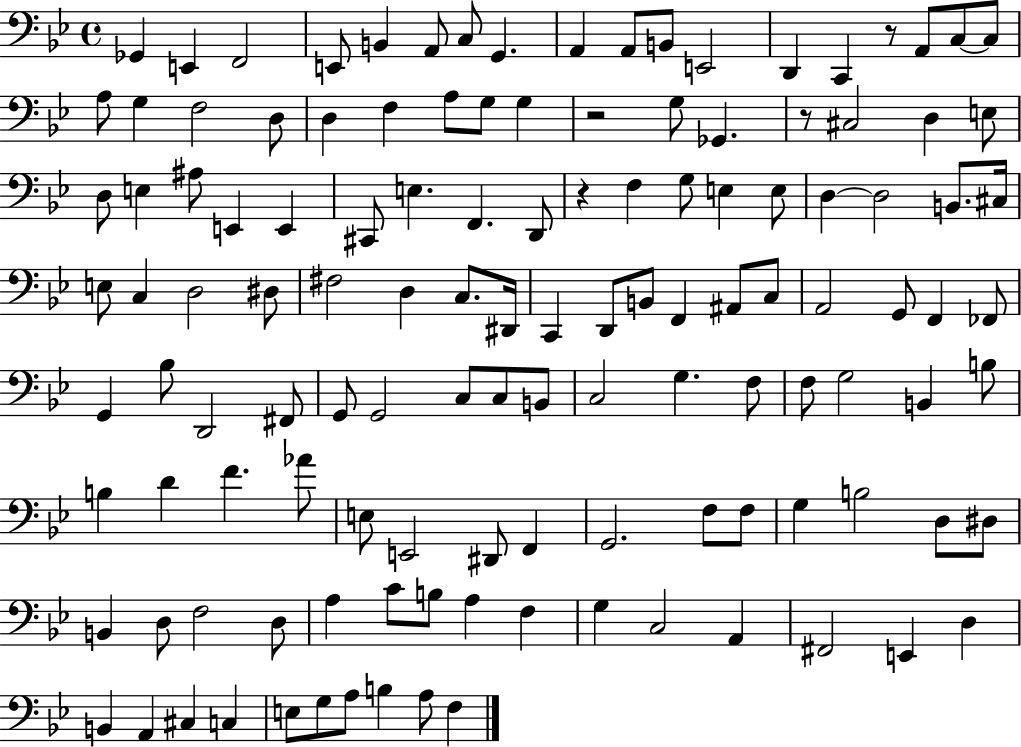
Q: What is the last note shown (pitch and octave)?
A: F3